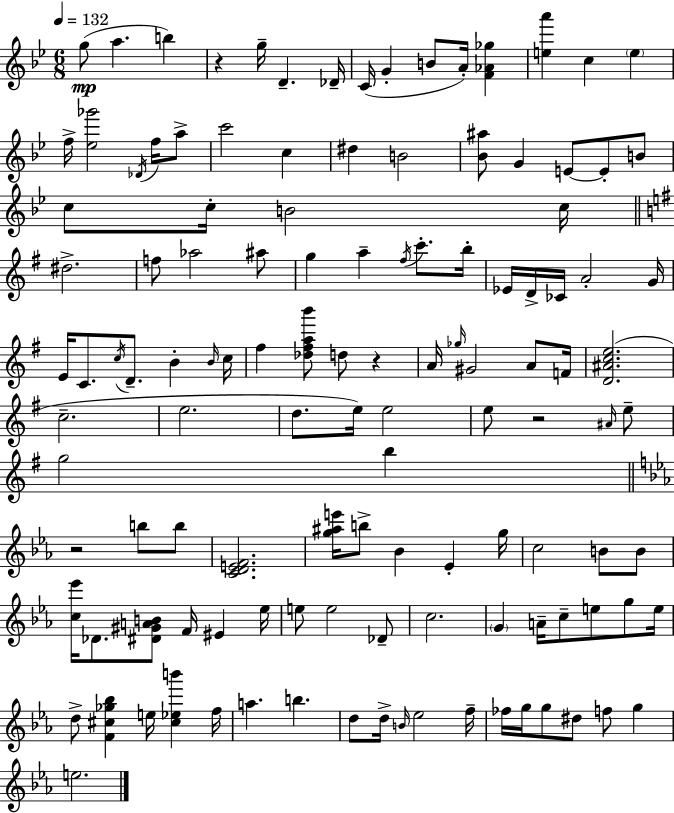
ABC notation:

X:1
T:
M:6/8
L:1/8
Q:1/4=132
K:Gm
(!mp!g a3 =b2) | z2 !tenuto!g/2 !tenuto!D3 !tenuto!_D/2 | (C/2 .G2 =B .A/2) [F_A_g]2 | [=ea']2 c2 =e2 |
!accent!f/2 [e_g']4 {/_D/2} f/2 !accent!a | c'4 c2 | ^d2 =B4 | [B^a] G2 =E- .=E =B |
c .c/2 =B4 c/2 ||
K:G
!accent!^d6 | =f _a4 ^a | g2 !tenuto!a2 {/f/2} .c'3/2 .b/2 | _E/2 !accent!D/2 _C/2 .A4 G/2 |
E/2 C3/2 {/c/2} !tenuto!D3/2 .B2 {B/2} c/2 | f2 [_dfab'] =d z2 | A/2 {_g/2} ^G4 A =F/2 | ([D^Ace]6 |
!tenuto!c6 | e6 | d3/2 e/2) e4 | e z4 {^A/2} !tenuto!e |
g4 b2 ||
K:Cm
z4 =b =b | [CD=EF]6 | [g^a=e']/2 !accent!=b _B2 ._E2 g/2 | c4 =B =B |
[ce']/2 _D3/2 [^D^G=A=B] F/2 ^E2 _e/2 | =e =e4 !tenuto!_D | c6 | G2 !tenuto!=A/2 !tenuto!c =e g =e/2 |
!accent!d [F^c_gb]2 =e/2 [^c_e=b']2 f/2 | =a3 =b3 | d !accent!d/2 {=B/2} e4 !tenuto!f/2 | _f/2 g/2 g ^d =f g2 |
=e6 |]